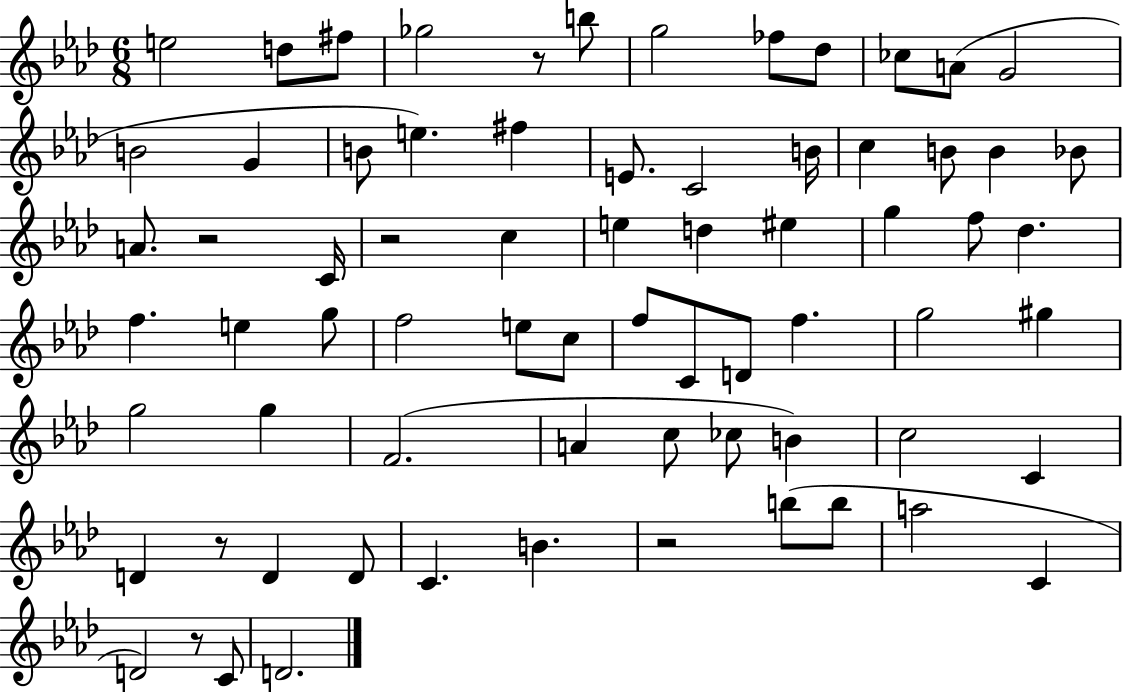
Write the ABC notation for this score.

X:1
T:
M:6/8
L:1/8
K:Ab
=e4 =d ^f | _g4 z =b | g4 _f d | _c (=A G4 |
=B4 G2 | =B =e3) ^f2 | =E3/2 C4 =B/2 | c2 =B =B2 _B |
=A3/2 z4 C/2 | z4 c2 | =e2 =d2 ^e2 | g2 f d3 |
f3 =e2 g | f4 =e c | f C =D f3 | g4 ^g2 |
g4 g2 | (F6 | =A2 c _c =B2) | c4 C2 |
=D2 z =D2 =D | C3 =B3 | z4 (=b =b | =a4 C2 |
=D4) z C | =D6 |]